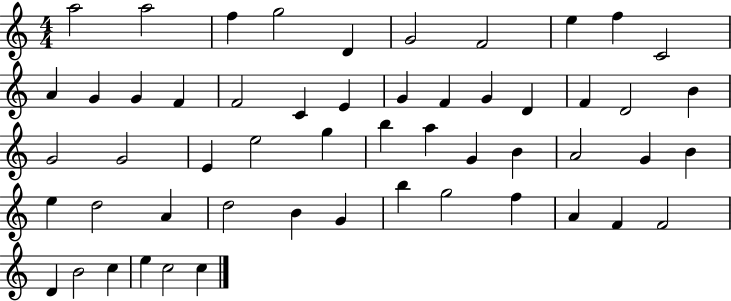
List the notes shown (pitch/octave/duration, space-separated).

A5/h A5/h F5/q G5/h D4/q G4/h F4/h E5/q F5/q C4/h A4/q G4/q G4/q F4/q F4/h C4/q E4/q G4/q F4/q G4/q D4/q F4/q D4/h B4/q G4/h G4/h E4/q E5/h G5/q B5/q A5/q G4/q B4/q A4/h G4/q B4/q E5/q D5/h A4/q D5/h B4/q G4/q B5/q G5/h F5/q A4/q F4/q F4/h D4/q B4/h C5/q E5/q C5/h C5/q